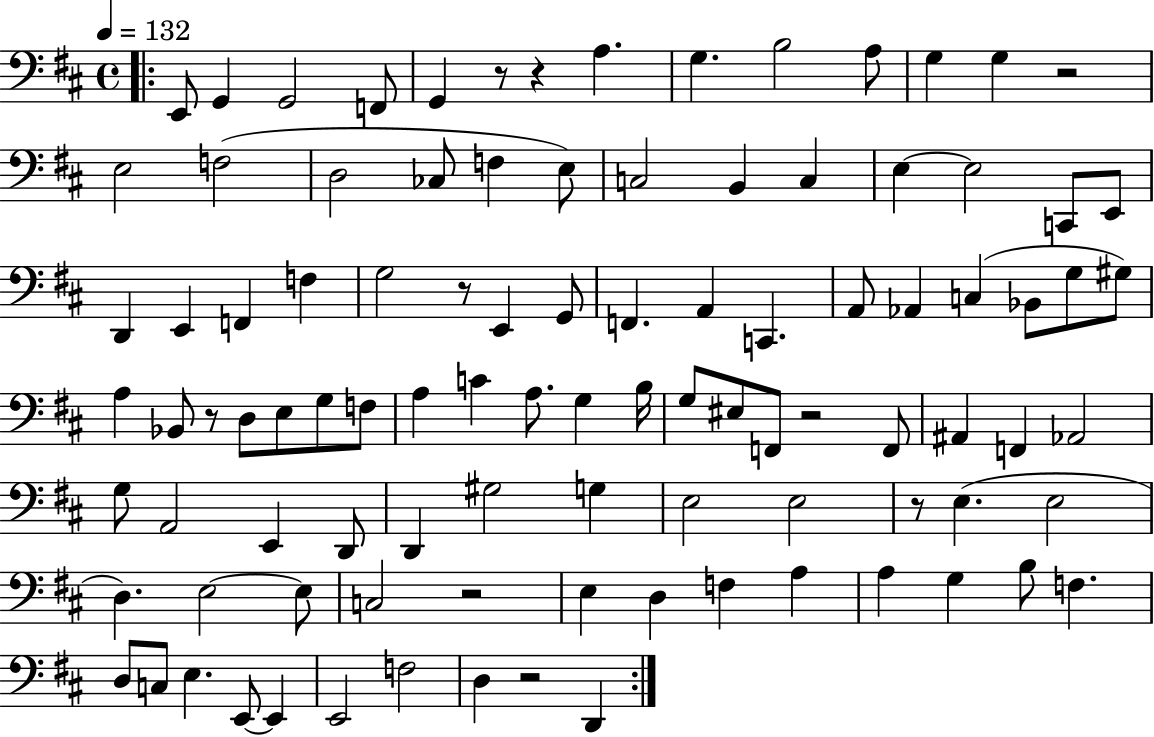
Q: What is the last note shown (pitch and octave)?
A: D2